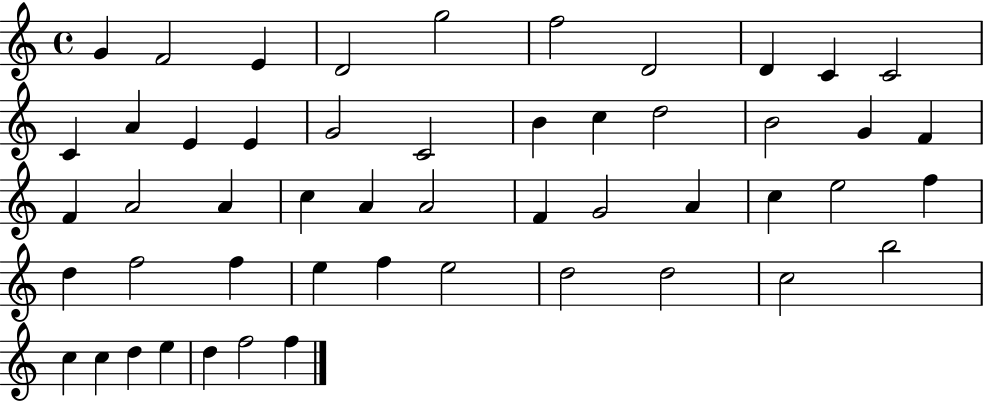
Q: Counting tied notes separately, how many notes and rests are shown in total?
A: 51